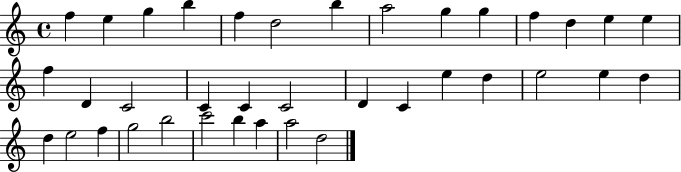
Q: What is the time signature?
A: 4/4